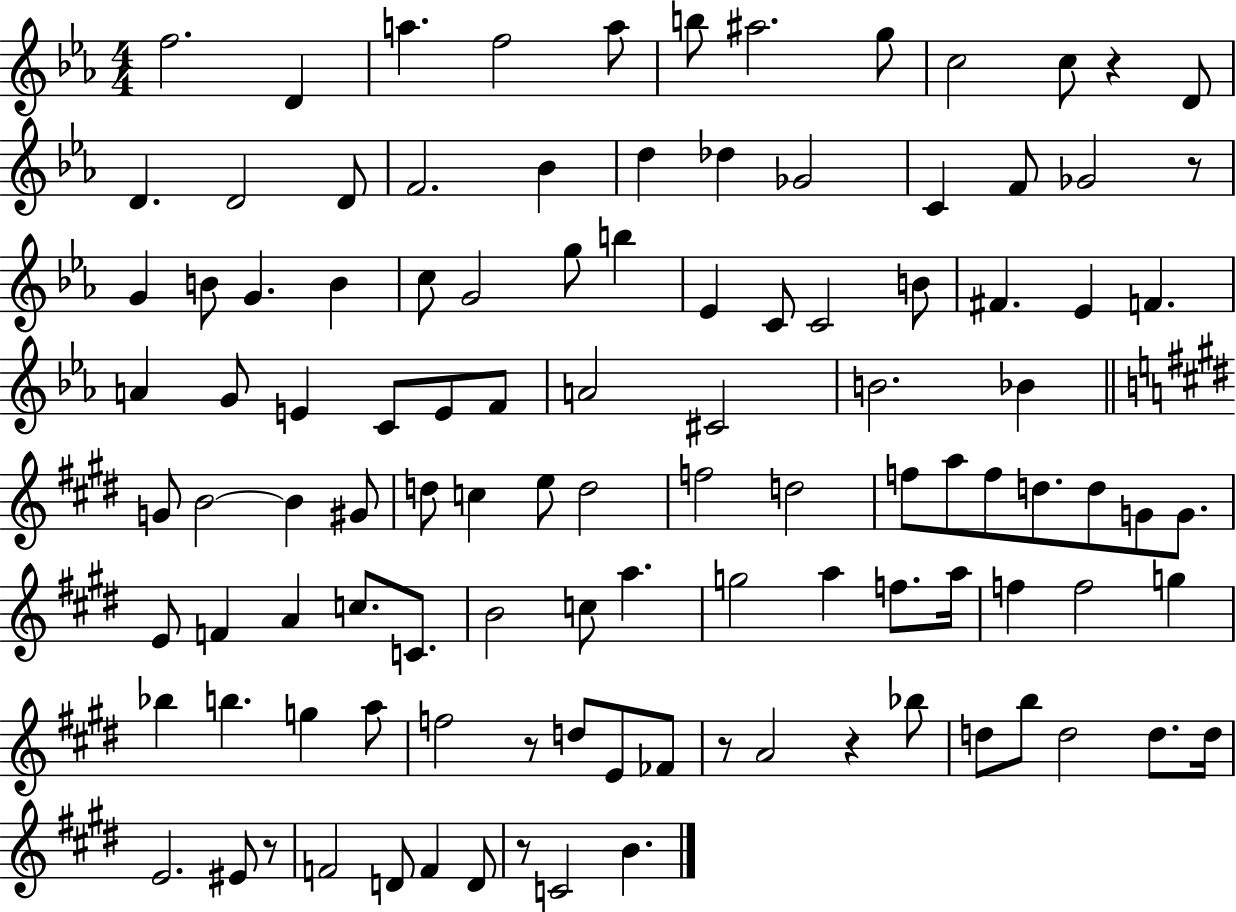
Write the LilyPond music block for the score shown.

{
  \clef treble
  \numericTimeSignature
  \time 4/4
  \key ees \major
  f''2. d'4 | a''4. f''2 a''8 | b''8 ais''2. g''8 | c''2 c''8 r4 d'8 | \break d'4. d'2 d'8 | f'2. bes'4 | d''4 des''4 ges'2 | c'4 f'8 ges'2 r8 | \break g'4 b'8 g'4. b'4 | c''8 g'2 g''8 b''4 | ees'4 c'8 c'2 b'8 | fis'4. ees'4 f'4. | \break a'4 g'8 e'4 c'8 e'8 f'8 | a'2 cis'2 | b'2. bes'4 | \bar "||" \break \key e \major g'8 b'2~ b'4 gis'8 | d''8 c''4 e''8 d''2 | f''2 d''2 | f''8 a''8 f''8 d''8. d''8 g'8 g'8. | \break e'8 f'4 a'4 c''8. c'8. | b'2 c''8 a''4. | g''2 a''4 f''8. a''16 | f''4 f''2 g''4 | \break bes''4 b''4. g''4 a''8 | f''2 r8 d''8 e'8 fes'8 | r8 a'2 r4 bes''8 | d''8 b''8 d''2 d''8. d''16 | \break e'2. eis'8 r8 | f'2 d'8 f'4 d'8 | r8 c'2 b'4. | \bar "|."
}